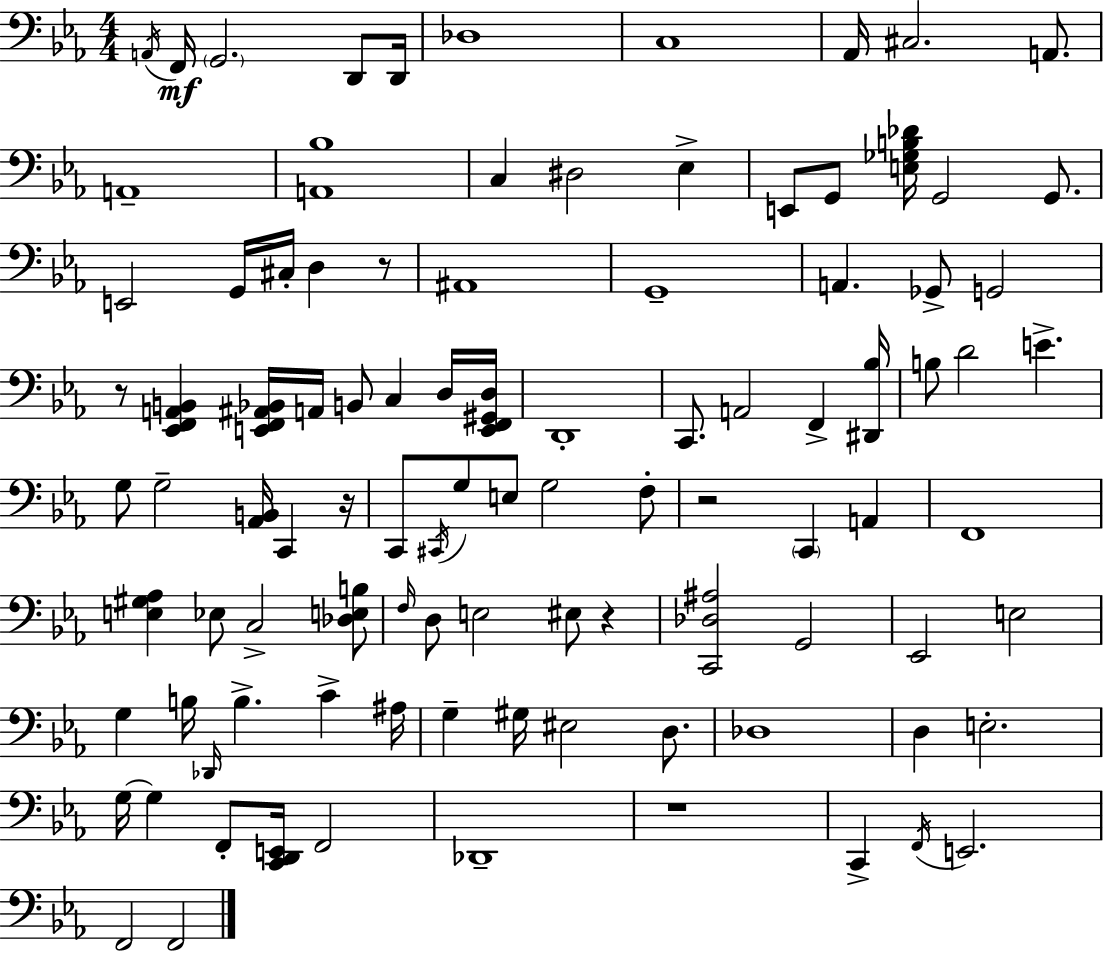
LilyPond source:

{
  \clef bass
  \numericTimeSignature
  \time 4/4
  \key ees \major
  \acciaccatura { a,16 }\mf f,16 \parenthesize g,2. d,8 d,16 | des1 | c1 | aes,16 cis2. a,8. | \break a,1-- | <a, bes>1 | c4 dis2 ees4-> | e,8 g,8 <e ges b des'>16 g,2 g,8. | \break e,2 g,16 cis16-. d4 r8 | ais,1 | g,1-- | a,4. ges,8-> g,2 | \break r8 <ees, f, a, b,>4 <e, f, ais, bes,>16 a,16 b,8 c4 d16 <e, f, gis, d>16 | d,1-. | c,8. a,2 f,4-> <dis, bes>16 | b8 d'2 e'4.-> | \break g8 g2-- <aes, b,>16 c,4 r16 | c,8 \acciaccatura { cis,16 } g8 e8 g2 f8-. | r2 \parenthesize c,4 a,4 | f,1 | \break <e gis aes>4 ees8 c2-> <des e b>8 | \grace { f16 } d8 e2 eis8 r4 | <c, des ais>2 g,2 | ees,2 e2 | \break g4 b16 \grace { des,16 } b4.-> c'4-> ais16 | g4-- gis16 eis2 d8. | des1 | d4 e2.-. | \break g16~ g4 f,8-. <c, d, e,>16 f,2 | des,1-- | r1 | c,4-> \acciaccatura { f,16 } e,2. | \break f,2 f,2 | \bar "|."
}